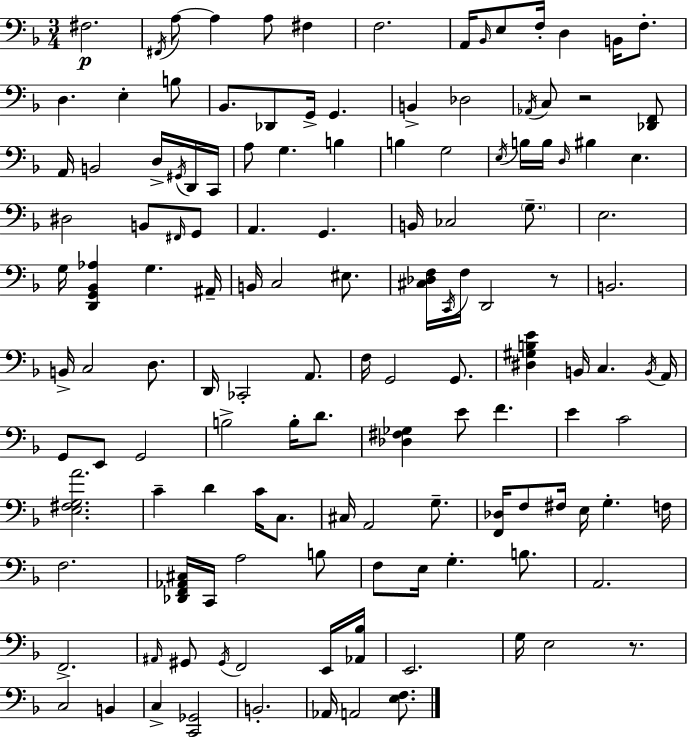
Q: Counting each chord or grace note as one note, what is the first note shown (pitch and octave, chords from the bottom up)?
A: F#3